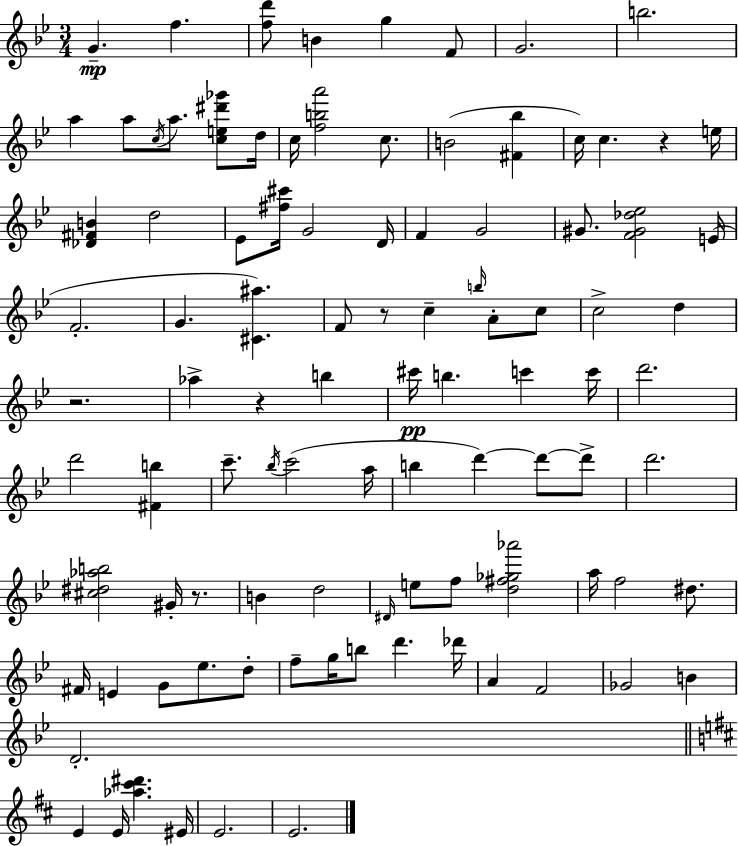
G4/q. F5/q. [F5,D6]/e B4/q G5/q F4/e G4/h. B5/h. A5/q A5/e {C5/s} A5/e. [C5,E5,D#6,Gb6]/e D5/s C5/s [F5,B5,A6]/h C5/e. B4/h [F#4,Bb5]/q C5/s C5/q. R/q E5/s [Db4,F#4,B4]/q D5/h Eb4/e [F#5,C#6]/s G4/h D4/s F4/q G4/h G#4/e. [F4,G#4,Db5,Eb5]/h E4/s F4/h. G4/q. [C#4,A#5]/q. F4/e R/e C5/q {B5/s} A4/e C5/e C5/h D5/q R/h. Ab5/q R/q B5/q C#6/s B5/q. C6/q C6/s D6/h. D6/h [F#4,B5]/q C6/e. {Bb5/s} C6/h A5/s B5/q D6/q D6/e D6/e D6/h. [C#5,D#5,Ab5,B5]/h G#4/s R/e. B4/q D5/h {D#4/s} E5/e F5/e [D5,F#5,Gb5,Ab6]/h A5/s F5/h D#5/e. F#4/s E4/q G4/e Eb5/e. D5/e F5/e G5/s B5/e D6/q. Db6/s A4/q F4/h Gb4/h B4/q D4/h. E4/q E4/s [Ab5,C#6,D#6]/q. E#4/s E4/h. E4/h.